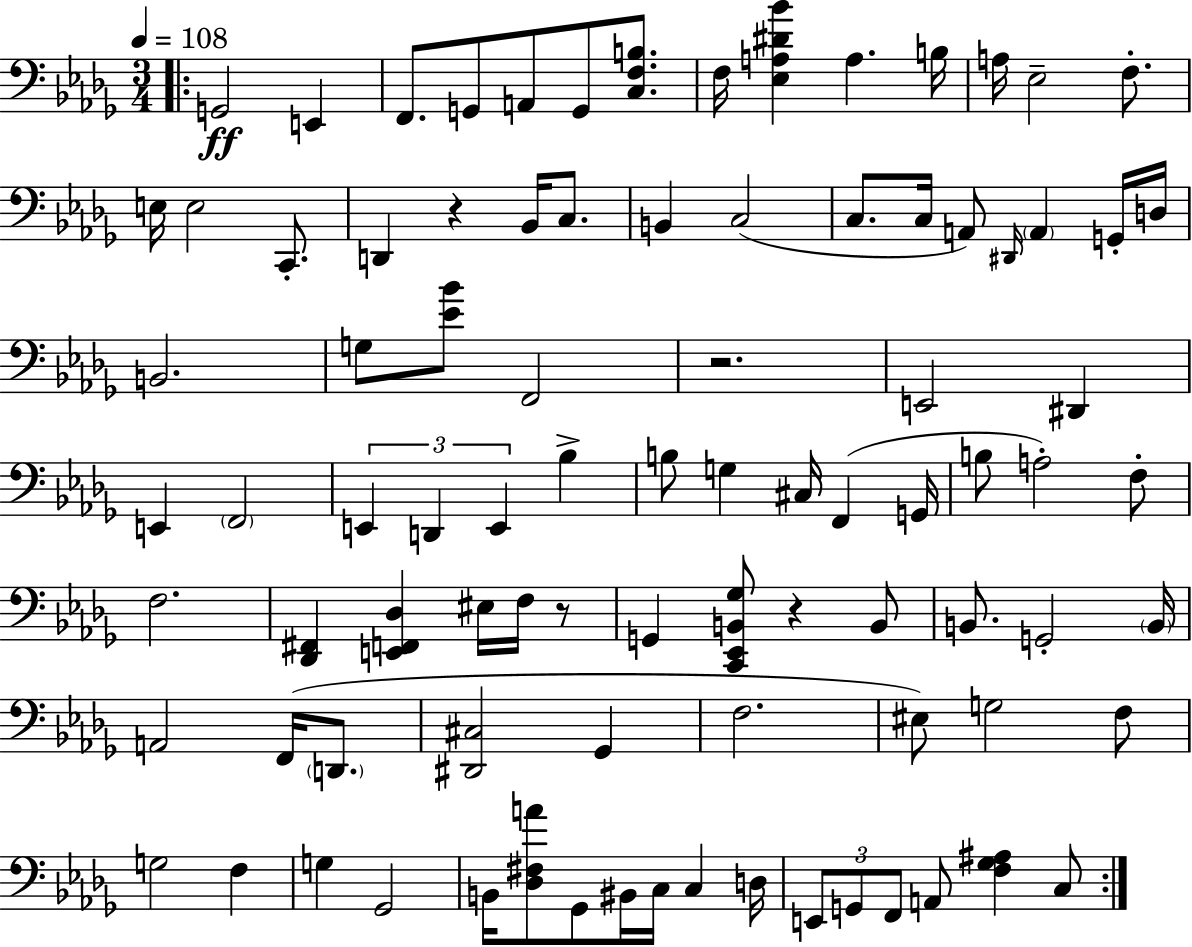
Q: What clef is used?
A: bass